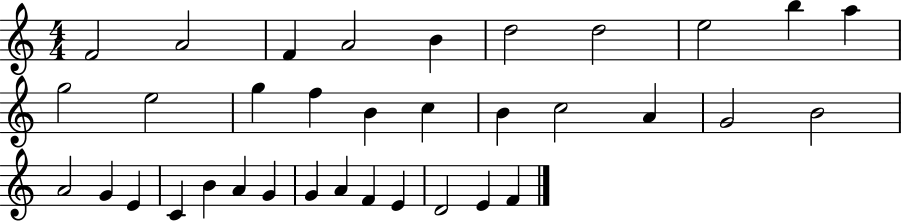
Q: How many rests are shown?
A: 0